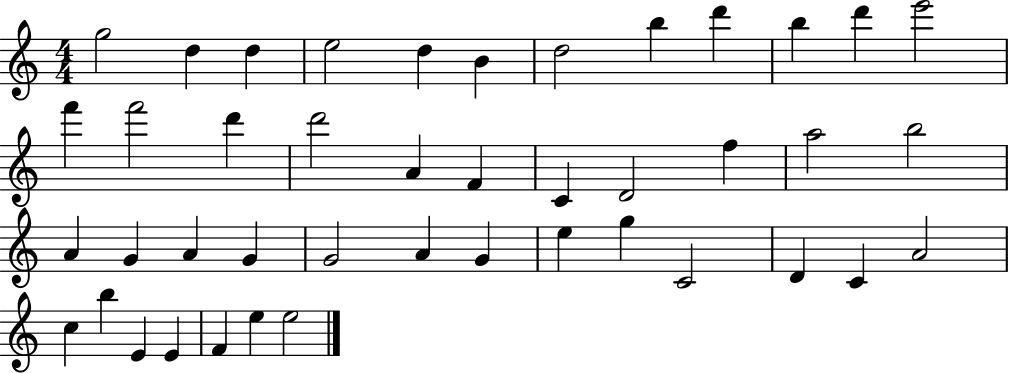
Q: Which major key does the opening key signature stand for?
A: C major